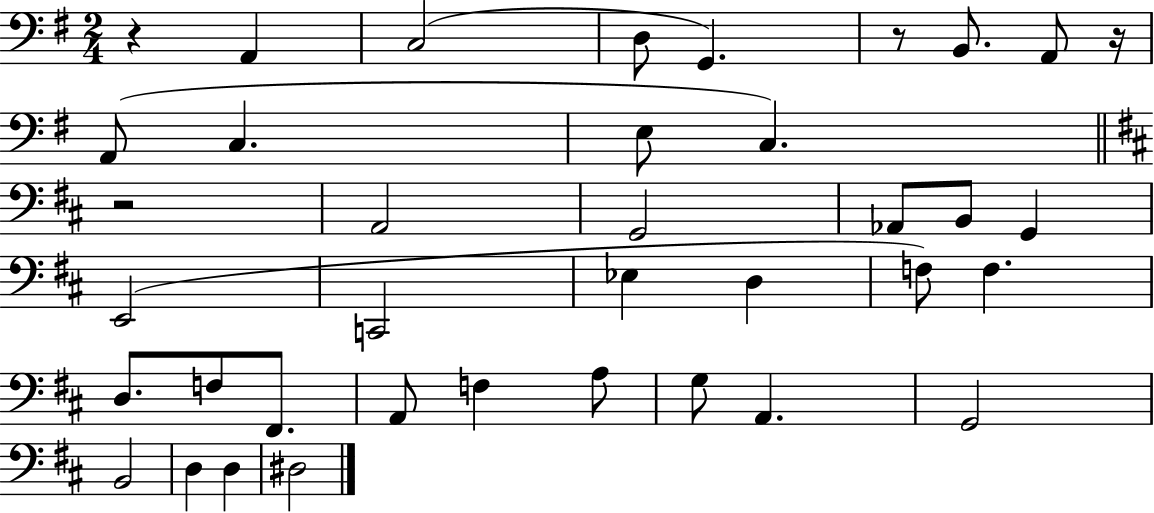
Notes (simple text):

R/q A2/q C3/h D3/e G2/q. R/e B2/e. A2/e R/s A2/e C3/q. E3/e C3/q. R/h A2/h G2/h Ab2/e B2/e G2/q E2/h C2/h Eb3/q D3/q F3/e F3/q. D3/e. F3/e F#2/e. A2/e F3/q A3/e G3/e A2/q. G2/h B2/h D3/q D3/q D#3/h